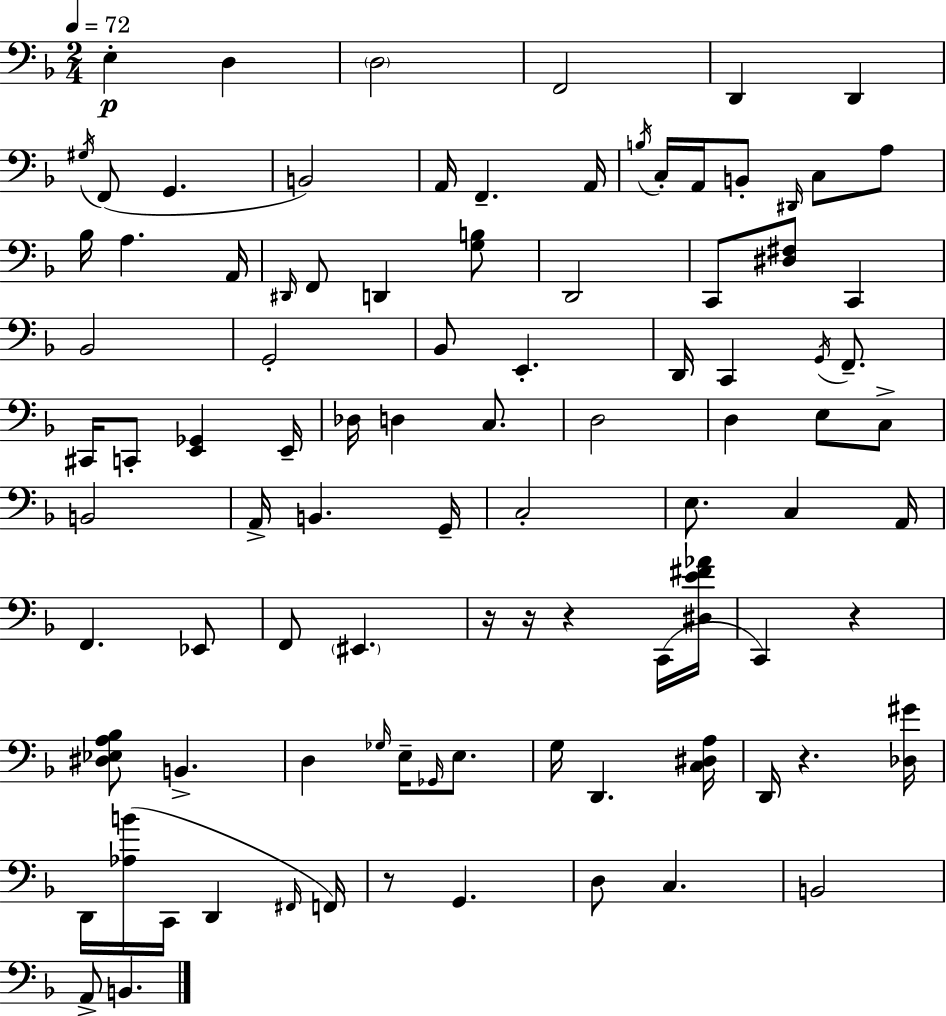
X:1
T:
M:2/4
L:1/8
Q:1/4=72
K:F clef=bass
!p!.E,2 D,2 | D,4 | F,,4 | D,,2 D,,2 |
{/^G,/2} (F,, =G,,3 | =B,,4) | A,,/2 !tenuto!F,,3 A,,/2 | {/=B,/2} .C,/2 A,,/2 .=B,, {^D,,/2} C, A, |
B,/2 A,3 A,,/2 | {^D,,/2} F,, =D,,2 [G,=B,] | D,,4 | C,, [^D,^F,] C,,2 |
B,,4 | .G,,4 | B,, .E,,3 | D,,/2 C,,2 {/G,,/2} !tenuto!F,,3/2 |
^C,,/2 .=C,, [E,,_G,,]2 !tenuto!E,,/2 | _D,/2 =D,2 C,3/2 | D,4 | D,2 E, !accent!C, |
=B,,4 | !accent!A,,/2 =B,,3 !tenuto!G,,/2 | .C,4 | E,3/2 C,2 A,,/2 |
F,,3 _E,, | F,, ^E,,3 | z/2 z/2 z2 (C,,/2 [^D,E^F_A]/2 | C,,2) z2 |
[^D,_E,A,B,] !accent!=B,,3 | D,2 {_G,/2} !tenuto!E,/2 {_G,,/2} E,3/2 | G,/2 D,,3 [C,^D,A,]/2 | D,,/2 z3 [_D,^G]/2 |
D,,/2 ([_A,=B]/2 C,,/2 D,,2 {^F,,/2} =F,,/2) | z G,,3 | D, C,3 | =B,,4 |
!accent!A,, =B,,3 |]